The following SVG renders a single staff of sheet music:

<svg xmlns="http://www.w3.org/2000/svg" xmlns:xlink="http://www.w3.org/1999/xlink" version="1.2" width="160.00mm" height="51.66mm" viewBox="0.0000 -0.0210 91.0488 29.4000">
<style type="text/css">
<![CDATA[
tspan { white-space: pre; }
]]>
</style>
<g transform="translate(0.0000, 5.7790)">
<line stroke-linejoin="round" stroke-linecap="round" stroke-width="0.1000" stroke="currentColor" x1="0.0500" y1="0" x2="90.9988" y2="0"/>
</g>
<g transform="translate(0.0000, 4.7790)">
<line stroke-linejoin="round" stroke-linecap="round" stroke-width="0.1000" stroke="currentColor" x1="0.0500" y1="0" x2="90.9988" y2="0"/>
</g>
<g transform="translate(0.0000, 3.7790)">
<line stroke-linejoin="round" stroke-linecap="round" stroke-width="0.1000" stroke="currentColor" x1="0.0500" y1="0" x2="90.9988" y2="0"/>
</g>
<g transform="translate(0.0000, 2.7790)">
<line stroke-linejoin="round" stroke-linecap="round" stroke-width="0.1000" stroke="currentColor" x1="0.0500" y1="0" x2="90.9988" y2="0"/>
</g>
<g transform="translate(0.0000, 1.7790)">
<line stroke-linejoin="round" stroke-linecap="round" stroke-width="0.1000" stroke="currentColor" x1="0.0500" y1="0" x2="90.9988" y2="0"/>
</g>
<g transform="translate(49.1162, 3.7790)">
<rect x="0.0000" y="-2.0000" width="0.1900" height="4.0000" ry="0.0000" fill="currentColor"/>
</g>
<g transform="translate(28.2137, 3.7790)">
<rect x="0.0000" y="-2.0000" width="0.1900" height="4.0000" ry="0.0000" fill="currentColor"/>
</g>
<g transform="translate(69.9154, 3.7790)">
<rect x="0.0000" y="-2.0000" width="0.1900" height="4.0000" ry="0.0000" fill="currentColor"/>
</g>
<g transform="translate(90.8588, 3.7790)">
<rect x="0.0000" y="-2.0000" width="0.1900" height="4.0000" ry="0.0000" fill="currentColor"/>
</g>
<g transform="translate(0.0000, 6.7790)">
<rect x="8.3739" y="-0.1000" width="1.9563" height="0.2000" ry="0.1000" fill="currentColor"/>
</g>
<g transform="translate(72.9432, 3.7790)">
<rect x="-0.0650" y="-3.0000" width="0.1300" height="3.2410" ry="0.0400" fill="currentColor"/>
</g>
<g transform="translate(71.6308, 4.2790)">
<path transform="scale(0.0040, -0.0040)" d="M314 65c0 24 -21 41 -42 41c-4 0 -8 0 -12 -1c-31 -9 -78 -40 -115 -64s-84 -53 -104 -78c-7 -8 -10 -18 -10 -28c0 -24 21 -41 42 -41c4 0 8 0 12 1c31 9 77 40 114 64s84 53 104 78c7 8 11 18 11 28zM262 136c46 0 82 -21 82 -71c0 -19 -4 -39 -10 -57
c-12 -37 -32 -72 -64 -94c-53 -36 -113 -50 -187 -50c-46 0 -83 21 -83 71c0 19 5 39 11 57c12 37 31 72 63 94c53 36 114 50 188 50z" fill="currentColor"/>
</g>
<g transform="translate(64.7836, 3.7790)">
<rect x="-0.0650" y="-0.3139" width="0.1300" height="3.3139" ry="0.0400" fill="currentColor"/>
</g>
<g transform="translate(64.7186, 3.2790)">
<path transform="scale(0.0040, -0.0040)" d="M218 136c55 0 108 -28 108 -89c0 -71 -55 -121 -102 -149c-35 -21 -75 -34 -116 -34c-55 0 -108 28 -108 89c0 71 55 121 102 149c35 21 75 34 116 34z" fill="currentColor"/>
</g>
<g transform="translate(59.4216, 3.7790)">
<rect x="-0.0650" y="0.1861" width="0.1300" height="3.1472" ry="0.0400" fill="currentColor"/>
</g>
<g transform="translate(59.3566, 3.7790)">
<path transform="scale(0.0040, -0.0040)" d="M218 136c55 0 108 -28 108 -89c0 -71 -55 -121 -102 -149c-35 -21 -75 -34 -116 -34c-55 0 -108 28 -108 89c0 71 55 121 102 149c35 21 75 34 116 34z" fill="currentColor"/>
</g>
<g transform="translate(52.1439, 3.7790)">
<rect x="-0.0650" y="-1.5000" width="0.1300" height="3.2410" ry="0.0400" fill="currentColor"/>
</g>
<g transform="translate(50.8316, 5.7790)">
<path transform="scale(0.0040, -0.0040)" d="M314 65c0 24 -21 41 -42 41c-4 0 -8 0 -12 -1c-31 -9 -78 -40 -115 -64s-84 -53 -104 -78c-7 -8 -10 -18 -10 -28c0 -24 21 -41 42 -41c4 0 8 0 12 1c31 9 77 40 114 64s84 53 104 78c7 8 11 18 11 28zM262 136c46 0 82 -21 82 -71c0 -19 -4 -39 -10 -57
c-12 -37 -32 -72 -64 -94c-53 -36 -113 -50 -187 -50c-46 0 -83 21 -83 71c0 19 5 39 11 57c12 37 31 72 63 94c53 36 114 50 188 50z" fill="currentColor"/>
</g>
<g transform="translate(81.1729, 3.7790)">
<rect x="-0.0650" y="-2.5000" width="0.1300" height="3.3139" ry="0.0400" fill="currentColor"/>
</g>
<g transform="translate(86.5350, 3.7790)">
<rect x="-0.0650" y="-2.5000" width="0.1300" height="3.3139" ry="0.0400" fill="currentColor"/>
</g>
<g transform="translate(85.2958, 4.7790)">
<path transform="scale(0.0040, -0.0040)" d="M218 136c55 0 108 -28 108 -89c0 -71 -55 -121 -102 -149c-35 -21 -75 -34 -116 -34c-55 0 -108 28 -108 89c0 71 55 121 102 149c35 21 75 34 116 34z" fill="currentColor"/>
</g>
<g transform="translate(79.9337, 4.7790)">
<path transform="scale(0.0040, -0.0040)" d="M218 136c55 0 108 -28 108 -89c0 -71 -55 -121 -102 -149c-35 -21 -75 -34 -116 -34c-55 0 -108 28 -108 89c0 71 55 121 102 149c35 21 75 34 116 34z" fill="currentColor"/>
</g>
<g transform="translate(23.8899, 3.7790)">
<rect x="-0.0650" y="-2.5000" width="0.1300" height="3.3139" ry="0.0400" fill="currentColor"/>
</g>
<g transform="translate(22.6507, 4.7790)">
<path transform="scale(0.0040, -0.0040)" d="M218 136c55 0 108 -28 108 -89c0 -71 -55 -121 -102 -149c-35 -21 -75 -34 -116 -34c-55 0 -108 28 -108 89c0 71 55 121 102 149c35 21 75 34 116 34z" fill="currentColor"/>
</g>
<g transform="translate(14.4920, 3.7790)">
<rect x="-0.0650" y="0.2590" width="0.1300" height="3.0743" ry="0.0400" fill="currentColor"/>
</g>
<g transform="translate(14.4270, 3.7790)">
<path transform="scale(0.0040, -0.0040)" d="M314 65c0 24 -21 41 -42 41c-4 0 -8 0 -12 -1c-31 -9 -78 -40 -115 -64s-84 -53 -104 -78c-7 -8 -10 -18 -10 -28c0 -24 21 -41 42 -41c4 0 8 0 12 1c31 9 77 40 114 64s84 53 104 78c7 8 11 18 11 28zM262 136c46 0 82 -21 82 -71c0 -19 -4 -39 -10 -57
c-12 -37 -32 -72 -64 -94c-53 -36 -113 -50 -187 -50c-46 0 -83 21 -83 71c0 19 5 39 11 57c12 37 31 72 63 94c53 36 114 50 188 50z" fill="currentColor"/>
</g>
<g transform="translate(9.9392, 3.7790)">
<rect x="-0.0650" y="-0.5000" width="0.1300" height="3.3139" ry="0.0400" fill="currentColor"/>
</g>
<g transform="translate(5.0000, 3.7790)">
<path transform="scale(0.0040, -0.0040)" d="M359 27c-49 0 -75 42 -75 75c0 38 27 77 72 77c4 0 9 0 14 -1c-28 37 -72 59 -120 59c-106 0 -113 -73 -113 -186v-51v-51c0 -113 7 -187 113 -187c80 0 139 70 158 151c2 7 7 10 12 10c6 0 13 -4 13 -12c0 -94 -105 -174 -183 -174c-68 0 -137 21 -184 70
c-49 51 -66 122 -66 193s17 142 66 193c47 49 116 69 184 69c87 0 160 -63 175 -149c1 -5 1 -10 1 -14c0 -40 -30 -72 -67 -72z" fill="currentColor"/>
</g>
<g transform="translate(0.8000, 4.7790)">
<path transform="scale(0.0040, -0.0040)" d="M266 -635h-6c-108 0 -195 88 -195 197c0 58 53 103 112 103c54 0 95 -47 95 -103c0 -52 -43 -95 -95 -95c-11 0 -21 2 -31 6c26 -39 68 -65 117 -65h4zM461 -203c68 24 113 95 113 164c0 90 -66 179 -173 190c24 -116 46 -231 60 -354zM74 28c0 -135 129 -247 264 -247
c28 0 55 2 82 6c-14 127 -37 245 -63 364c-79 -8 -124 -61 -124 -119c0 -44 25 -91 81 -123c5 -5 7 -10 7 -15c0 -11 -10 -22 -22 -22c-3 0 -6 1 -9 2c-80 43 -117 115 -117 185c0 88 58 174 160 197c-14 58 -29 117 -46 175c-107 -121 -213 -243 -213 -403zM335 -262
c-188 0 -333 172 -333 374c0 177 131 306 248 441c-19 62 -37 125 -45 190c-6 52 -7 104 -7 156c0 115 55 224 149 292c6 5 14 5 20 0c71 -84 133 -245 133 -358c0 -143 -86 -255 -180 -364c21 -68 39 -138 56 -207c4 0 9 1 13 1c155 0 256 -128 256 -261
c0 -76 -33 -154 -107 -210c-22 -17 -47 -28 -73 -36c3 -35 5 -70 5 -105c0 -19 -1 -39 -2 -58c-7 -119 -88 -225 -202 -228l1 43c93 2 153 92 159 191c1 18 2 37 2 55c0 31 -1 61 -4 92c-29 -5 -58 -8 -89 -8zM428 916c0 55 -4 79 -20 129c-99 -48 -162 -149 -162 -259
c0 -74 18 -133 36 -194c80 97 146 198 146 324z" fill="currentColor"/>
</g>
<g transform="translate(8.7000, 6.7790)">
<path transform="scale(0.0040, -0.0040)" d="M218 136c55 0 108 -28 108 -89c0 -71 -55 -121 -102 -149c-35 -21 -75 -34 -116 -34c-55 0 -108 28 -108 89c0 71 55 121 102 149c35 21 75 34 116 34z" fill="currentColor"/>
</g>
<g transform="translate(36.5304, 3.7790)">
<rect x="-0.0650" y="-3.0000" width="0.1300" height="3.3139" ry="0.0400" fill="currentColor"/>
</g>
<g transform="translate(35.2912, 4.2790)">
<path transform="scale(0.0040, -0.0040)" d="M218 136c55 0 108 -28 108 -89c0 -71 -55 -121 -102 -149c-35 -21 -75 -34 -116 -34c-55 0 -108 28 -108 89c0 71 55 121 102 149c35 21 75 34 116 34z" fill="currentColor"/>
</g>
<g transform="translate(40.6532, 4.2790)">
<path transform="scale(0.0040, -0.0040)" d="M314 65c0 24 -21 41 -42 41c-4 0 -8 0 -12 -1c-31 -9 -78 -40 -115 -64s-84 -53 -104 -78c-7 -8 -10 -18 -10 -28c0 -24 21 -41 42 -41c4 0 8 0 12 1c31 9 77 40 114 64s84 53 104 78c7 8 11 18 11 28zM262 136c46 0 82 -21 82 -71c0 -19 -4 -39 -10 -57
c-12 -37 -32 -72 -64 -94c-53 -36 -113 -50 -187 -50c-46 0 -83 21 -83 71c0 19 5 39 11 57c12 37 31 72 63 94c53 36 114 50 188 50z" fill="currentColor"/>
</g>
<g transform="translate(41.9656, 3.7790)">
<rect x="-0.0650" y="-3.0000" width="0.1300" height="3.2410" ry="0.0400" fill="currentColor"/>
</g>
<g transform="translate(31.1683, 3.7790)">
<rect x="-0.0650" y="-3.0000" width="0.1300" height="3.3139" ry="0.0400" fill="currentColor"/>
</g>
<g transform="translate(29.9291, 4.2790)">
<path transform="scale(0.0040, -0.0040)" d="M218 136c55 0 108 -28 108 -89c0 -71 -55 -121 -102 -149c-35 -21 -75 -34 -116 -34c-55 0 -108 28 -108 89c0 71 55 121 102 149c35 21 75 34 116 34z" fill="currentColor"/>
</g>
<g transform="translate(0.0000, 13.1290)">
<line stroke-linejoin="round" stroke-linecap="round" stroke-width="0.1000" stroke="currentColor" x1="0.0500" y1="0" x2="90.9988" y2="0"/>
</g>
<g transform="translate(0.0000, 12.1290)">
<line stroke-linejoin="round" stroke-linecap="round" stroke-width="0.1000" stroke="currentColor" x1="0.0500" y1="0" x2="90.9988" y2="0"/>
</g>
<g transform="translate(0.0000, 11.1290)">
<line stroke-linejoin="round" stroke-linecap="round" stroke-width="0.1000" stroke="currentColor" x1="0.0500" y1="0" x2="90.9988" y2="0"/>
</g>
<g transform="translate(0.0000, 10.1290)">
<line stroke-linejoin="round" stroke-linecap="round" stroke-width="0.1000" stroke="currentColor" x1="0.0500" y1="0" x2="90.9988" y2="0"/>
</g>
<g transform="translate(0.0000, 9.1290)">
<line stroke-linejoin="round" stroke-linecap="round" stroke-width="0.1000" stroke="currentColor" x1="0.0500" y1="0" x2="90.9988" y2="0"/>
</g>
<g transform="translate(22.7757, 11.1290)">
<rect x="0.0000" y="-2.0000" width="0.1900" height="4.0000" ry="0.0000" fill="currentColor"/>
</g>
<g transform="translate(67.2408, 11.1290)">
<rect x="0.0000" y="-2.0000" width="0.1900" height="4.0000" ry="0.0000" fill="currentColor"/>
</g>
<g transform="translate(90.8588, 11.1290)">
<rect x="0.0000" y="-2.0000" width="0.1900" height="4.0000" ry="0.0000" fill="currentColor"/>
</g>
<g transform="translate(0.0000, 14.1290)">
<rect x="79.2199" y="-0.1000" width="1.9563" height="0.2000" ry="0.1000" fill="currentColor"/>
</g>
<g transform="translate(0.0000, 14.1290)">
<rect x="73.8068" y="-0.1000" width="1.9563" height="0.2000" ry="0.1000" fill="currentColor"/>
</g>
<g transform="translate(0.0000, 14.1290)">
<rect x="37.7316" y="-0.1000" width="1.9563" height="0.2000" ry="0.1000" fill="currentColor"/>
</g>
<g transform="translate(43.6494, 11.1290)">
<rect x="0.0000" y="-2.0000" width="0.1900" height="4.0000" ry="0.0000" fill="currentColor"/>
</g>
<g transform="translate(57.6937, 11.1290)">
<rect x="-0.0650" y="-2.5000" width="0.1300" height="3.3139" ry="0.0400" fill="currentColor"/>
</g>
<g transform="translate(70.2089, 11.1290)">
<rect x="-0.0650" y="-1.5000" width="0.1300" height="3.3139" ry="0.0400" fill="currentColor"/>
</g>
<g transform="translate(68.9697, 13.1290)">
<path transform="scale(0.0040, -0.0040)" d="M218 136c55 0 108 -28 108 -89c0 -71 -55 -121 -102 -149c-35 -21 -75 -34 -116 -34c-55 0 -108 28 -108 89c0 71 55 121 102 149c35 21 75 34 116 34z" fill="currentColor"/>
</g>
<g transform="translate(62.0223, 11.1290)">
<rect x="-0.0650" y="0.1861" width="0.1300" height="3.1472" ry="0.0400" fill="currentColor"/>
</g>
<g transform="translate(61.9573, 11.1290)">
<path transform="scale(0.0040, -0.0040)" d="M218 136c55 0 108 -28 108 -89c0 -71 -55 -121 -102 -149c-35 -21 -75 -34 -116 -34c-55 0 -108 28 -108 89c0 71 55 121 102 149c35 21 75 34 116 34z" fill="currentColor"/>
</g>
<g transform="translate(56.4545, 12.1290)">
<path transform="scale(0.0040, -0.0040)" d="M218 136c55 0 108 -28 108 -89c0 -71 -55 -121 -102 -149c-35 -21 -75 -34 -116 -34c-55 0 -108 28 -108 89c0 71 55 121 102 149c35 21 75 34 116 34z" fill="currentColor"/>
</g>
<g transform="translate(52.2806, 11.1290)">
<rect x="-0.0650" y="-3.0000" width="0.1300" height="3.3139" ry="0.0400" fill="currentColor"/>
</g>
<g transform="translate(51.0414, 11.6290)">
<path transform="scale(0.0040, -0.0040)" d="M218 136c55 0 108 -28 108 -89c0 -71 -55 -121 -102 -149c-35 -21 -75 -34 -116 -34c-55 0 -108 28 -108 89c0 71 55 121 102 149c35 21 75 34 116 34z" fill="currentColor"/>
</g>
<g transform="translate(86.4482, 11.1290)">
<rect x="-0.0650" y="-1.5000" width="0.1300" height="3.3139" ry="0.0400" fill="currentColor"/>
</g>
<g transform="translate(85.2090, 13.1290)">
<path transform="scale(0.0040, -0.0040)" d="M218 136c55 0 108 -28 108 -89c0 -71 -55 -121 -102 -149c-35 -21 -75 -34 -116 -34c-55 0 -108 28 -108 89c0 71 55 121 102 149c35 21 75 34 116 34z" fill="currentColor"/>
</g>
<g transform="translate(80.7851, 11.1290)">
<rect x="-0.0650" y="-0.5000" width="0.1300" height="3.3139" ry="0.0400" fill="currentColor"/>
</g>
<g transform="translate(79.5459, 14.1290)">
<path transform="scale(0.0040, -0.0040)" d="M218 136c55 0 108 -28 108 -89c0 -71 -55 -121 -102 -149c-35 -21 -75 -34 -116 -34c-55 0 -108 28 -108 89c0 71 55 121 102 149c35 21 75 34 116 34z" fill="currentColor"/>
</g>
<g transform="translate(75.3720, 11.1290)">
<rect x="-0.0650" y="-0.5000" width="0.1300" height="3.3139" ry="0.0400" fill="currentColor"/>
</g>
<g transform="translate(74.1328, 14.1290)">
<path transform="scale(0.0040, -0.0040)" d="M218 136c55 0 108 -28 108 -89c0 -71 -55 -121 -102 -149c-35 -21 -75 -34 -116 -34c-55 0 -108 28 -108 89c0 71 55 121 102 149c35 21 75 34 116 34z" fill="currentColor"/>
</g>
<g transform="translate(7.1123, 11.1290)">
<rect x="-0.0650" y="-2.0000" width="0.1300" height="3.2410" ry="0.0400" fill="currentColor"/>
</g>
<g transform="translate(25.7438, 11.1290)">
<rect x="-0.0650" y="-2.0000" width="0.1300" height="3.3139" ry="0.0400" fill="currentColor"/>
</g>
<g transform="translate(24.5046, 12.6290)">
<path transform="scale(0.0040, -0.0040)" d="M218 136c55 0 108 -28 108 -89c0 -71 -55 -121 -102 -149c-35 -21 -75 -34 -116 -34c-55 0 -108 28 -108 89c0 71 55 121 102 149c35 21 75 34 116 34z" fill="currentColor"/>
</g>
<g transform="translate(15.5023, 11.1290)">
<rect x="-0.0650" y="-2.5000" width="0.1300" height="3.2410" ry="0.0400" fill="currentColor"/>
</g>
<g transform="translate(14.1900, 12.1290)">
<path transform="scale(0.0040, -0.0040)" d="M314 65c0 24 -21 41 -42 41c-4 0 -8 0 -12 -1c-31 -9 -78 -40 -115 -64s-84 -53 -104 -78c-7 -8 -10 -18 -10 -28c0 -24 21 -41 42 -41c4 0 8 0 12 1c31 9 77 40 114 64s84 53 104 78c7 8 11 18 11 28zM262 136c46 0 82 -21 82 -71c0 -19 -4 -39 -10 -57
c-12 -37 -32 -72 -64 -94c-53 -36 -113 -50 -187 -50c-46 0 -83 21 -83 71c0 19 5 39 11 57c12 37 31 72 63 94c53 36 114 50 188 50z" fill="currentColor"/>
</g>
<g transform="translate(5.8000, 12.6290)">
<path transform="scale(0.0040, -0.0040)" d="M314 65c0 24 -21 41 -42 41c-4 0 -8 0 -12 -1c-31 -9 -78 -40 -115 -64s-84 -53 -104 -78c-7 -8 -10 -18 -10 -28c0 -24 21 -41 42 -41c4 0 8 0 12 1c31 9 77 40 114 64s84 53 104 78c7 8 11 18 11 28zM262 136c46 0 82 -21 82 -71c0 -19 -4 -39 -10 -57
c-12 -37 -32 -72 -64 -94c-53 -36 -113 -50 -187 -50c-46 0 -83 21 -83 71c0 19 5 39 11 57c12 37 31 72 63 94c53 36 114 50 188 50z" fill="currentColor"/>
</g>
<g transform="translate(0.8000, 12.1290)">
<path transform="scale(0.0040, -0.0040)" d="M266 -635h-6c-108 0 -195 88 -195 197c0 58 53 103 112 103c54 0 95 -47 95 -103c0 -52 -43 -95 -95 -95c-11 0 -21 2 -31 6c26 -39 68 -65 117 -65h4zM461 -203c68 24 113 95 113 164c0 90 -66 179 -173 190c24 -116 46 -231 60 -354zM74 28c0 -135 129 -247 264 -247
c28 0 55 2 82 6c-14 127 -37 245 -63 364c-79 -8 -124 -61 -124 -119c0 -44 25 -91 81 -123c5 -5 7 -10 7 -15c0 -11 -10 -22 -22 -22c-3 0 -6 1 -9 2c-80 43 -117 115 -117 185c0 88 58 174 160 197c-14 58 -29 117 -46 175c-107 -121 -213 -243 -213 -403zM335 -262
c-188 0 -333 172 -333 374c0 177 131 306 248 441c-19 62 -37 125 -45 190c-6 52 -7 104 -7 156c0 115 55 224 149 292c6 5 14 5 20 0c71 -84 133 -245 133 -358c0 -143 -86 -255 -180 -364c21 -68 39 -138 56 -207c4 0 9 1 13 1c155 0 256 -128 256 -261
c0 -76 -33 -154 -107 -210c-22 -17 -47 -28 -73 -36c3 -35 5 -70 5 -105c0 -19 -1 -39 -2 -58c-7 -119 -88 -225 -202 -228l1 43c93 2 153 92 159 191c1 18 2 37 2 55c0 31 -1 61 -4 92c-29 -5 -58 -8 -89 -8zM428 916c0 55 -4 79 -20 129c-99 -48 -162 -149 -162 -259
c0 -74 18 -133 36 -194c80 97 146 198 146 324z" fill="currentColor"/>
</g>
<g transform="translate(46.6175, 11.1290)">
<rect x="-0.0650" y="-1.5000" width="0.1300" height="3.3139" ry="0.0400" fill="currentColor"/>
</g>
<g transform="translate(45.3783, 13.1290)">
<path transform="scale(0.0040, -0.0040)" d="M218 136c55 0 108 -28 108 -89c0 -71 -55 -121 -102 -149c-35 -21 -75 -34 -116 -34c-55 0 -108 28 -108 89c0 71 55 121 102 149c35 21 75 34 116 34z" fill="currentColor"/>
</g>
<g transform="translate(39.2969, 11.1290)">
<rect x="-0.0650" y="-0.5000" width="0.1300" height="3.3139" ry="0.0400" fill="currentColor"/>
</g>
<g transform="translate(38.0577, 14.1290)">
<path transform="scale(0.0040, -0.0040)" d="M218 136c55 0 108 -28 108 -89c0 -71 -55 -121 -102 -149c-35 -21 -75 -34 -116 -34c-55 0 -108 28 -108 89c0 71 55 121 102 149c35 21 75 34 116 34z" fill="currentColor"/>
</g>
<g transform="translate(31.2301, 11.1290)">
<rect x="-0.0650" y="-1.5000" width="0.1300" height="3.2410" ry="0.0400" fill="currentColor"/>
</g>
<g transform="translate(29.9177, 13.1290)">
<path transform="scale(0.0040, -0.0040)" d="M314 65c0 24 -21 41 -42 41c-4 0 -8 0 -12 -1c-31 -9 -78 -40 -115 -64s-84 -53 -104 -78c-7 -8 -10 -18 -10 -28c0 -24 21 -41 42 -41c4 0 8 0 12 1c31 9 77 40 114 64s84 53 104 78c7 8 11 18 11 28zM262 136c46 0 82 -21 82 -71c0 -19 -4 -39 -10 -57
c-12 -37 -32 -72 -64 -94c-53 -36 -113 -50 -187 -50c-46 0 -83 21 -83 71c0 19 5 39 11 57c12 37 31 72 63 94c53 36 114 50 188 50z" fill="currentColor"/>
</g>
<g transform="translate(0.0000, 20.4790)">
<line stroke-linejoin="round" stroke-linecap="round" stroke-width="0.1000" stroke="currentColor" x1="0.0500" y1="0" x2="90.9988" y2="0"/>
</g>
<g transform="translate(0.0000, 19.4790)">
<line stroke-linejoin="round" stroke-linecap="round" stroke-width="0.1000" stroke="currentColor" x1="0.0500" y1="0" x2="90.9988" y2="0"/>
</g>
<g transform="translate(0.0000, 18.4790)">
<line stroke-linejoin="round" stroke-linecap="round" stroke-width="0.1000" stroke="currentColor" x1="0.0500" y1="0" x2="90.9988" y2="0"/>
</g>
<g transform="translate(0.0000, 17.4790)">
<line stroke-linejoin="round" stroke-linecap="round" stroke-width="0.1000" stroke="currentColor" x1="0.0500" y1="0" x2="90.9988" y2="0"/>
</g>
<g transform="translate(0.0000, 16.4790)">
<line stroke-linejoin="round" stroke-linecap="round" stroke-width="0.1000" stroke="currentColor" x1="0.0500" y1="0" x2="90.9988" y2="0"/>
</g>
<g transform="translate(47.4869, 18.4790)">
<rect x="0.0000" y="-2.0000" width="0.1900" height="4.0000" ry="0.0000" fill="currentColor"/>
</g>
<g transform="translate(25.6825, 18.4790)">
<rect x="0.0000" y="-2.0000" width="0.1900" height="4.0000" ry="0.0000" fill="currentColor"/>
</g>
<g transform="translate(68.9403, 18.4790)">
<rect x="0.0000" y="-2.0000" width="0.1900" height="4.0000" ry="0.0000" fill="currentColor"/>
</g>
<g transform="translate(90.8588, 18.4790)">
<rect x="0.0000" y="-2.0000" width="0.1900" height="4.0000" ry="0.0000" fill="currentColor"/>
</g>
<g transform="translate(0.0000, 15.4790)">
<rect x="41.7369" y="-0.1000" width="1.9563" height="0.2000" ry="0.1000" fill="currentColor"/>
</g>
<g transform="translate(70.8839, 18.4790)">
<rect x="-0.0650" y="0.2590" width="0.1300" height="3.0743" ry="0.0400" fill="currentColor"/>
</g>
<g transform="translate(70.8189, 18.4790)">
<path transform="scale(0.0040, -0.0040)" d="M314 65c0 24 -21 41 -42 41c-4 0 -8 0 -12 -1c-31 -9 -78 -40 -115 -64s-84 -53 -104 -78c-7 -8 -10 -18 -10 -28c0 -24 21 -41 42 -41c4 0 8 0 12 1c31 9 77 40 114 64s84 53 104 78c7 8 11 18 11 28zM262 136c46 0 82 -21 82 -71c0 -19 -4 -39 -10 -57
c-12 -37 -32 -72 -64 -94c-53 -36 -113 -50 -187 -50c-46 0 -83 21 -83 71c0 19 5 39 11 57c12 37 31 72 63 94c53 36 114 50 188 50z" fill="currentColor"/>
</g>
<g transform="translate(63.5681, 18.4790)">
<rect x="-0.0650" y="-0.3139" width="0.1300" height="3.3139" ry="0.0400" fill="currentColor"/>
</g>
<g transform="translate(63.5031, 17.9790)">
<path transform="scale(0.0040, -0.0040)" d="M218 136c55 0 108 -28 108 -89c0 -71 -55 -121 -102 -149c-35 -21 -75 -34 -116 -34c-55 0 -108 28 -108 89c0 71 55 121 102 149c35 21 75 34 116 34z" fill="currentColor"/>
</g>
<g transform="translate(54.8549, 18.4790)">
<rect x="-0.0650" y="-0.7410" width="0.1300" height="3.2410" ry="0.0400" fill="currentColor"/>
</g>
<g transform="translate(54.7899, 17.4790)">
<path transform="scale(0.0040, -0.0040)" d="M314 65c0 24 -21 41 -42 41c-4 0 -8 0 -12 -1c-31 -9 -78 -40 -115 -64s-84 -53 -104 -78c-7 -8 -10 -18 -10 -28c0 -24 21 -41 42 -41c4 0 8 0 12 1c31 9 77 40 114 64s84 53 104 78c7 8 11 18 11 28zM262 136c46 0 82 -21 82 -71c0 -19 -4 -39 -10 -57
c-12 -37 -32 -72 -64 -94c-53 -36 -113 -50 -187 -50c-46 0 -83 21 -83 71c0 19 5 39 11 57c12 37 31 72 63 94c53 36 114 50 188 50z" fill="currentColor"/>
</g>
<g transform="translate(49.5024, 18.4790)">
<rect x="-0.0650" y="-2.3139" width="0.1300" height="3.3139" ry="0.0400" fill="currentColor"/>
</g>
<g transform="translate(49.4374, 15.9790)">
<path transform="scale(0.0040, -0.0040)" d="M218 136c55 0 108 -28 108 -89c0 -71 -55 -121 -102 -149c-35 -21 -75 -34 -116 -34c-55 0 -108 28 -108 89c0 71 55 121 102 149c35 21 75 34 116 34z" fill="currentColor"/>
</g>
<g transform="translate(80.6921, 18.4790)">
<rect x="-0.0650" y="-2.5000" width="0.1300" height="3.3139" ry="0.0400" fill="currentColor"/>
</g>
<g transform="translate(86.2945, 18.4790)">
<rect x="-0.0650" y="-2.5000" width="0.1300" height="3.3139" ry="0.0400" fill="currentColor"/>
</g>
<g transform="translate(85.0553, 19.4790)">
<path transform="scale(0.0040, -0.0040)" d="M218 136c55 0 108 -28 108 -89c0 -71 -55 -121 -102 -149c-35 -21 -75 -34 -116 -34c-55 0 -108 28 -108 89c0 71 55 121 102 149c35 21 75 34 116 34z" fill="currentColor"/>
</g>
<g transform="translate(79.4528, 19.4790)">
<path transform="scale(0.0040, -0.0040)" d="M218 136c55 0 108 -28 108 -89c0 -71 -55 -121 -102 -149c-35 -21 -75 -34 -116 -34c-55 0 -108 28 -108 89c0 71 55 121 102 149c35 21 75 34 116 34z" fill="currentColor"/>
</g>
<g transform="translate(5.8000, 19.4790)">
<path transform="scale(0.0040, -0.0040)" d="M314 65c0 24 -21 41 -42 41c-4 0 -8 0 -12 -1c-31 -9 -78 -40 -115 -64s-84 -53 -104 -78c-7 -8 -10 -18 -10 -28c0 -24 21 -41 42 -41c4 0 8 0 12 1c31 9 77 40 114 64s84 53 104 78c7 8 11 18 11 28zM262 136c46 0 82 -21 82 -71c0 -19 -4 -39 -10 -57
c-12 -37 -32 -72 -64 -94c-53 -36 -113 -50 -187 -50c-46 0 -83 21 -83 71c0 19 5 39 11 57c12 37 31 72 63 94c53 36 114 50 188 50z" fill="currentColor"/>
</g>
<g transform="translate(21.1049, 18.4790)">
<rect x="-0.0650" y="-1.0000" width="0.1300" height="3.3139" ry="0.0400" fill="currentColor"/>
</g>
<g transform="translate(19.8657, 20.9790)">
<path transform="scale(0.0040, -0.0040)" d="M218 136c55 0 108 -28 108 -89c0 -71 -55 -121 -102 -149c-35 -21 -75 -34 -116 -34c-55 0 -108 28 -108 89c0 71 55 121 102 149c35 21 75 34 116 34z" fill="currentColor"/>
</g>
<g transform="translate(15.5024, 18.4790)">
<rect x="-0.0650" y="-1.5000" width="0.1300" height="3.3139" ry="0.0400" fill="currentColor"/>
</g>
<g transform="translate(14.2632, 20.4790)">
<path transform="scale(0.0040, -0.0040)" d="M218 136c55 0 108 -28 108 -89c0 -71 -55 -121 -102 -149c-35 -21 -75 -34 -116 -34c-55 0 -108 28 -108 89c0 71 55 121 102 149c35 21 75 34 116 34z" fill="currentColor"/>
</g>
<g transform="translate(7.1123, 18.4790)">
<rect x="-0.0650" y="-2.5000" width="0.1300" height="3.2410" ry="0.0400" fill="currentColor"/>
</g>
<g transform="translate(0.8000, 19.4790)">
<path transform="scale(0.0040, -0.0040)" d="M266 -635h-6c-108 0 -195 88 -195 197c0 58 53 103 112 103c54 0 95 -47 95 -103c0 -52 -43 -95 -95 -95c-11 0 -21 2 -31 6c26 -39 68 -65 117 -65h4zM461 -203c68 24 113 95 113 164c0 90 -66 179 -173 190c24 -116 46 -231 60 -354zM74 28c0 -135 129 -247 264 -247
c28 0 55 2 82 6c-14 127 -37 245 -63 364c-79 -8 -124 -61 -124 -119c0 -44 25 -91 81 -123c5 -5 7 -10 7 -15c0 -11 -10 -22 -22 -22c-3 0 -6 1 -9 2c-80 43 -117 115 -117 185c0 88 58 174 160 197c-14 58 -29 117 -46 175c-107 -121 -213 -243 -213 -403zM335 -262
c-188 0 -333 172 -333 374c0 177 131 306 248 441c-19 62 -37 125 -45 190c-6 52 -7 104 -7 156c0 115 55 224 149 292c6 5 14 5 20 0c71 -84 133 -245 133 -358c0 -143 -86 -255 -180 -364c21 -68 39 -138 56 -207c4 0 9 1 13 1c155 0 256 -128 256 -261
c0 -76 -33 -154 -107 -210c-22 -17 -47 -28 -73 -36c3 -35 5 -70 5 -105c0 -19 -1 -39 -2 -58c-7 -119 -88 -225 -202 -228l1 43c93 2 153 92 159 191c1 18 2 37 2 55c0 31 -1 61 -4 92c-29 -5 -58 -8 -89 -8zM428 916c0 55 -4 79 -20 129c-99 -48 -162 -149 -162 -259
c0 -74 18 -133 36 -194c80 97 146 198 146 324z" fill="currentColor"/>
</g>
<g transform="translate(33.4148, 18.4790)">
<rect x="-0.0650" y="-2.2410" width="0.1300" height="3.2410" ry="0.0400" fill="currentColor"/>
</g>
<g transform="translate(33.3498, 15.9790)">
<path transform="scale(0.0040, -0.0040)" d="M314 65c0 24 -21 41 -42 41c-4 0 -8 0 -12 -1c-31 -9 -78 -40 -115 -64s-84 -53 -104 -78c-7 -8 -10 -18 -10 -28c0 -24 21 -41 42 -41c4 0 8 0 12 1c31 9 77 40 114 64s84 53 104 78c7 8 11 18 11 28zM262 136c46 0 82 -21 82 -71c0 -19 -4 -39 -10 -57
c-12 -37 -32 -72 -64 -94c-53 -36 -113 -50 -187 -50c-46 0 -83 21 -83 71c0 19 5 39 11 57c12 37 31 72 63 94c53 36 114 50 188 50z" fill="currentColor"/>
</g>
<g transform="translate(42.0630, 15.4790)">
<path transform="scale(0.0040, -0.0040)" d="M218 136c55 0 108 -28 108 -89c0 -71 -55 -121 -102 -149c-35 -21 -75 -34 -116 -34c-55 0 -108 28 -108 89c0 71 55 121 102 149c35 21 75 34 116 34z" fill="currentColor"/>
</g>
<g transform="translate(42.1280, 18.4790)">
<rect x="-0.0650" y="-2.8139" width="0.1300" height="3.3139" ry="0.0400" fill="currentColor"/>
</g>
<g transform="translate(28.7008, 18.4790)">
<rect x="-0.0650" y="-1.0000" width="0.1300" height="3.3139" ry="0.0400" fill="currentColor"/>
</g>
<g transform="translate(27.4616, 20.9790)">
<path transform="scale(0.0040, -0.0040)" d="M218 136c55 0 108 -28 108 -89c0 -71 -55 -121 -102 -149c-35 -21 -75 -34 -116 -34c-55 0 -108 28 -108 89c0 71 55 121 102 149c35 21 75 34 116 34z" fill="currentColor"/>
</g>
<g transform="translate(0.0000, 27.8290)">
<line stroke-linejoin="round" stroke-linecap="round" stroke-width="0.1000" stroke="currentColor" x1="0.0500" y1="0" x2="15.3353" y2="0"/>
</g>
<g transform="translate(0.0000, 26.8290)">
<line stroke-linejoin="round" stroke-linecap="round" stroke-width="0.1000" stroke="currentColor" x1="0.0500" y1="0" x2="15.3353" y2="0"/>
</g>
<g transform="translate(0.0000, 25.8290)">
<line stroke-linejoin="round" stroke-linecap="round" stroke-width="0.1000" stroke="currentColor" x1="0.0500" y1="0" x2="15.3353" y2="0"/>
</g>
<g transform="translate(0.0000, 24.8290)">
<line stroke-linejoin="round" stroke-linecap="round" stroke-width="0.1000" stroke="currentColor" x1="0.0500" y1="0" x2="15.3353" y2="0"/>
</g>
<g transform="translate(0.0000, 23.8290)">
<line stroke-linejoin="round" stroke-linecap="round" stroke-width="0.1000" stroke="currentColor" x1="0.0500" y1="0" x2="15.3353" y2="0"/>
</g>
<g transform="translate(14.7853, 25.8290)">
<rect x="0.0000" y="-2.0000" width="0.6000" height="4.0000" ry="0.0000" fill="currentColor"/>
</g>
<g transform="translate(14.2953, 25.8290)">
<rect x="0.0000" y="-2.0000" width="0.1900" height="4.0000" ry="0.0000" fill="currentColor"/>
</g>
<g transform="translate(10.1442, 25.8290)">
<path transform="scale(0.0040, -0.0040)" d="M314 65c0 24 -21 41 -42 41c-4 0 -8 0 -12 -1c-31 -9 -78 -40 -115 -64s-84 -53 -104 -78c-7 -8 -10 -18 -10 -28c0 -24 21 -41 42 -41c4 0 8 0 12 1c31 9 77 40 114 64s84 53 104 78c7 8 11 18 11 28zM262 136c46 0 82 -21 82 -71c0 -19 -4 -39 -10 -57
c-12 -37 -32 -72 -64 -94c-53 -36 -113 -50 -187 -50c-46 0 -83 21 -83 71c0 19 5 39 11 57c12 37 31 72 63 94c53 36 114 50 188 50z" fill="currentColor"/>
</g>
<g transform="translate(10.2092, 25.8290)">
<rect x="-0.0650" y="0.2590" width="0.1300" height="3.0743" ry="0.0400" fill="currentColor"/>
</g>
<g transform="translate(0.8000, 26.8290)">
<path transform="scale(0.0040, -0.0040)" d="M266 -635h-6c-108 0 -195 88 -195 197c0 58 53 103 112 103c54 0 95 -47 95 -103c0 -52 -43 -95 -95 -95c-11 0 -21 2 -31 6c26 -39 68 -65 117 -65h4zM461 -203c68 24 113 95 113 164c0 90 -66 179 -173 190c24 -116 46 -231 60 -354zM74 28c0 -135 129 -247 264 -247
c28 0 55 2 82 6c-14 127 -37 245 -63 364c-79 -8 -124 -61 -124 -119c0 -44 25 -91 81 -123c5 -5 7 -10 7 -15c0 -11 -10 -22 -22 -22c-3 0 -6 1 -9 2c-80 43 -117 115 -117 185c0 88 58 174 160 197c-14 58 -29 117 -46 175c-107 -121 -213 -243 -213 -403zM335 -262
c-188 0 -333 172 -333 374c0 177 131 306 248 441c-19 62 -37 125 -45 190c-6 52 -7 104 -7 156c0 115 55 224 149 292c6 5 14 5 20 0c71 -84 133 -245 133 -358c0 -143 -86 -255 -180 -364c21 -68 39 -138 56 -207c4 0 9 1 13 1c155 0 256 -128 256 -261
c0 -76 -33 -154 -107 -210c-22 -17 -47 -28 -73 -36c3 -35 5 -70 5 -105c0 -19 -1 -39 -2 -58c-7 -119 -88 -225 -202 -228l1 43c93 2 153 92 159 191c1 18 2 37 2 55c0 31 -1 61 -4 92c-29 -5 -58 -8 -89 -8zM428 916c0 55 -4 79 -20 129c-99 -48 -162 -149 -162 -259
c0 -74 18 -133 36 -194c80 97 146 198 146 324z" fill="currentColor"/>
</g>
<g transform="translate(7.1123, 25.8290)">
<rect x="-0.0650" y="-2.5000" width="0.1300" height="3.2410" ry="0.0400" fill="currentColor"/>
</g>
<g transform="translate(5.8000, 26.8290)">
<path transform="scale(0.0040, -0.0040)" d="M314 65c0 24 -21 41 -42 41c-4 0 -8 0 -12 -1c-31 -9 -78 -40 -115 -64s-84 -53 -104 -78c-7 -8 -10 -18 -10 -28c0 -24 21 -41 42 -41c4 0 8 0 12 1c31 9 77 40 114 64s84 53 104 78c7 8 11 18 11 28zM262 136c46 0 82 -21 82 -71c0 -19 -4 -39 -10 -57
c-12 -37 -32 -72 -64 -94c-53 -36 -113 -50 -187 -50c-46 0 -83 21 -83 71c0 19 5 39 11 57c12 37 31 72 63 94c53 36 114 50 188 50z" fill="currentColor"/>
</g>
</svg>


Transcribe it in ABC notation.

X:1
T:
M:C
L:1/8
K:C
C2 B4 G2 | A2 A2 A4 | E4 B2 c2 | A4 G2 G2 |
F4 G4 | F2 E4 C2 | E2 A2 G2 B2 | E2 C2 C2 E2 |
G4 E2 D2 | D2 g4 a2 | g2 d4 c2 | B4 G2 G2 |
G4 B4 |]